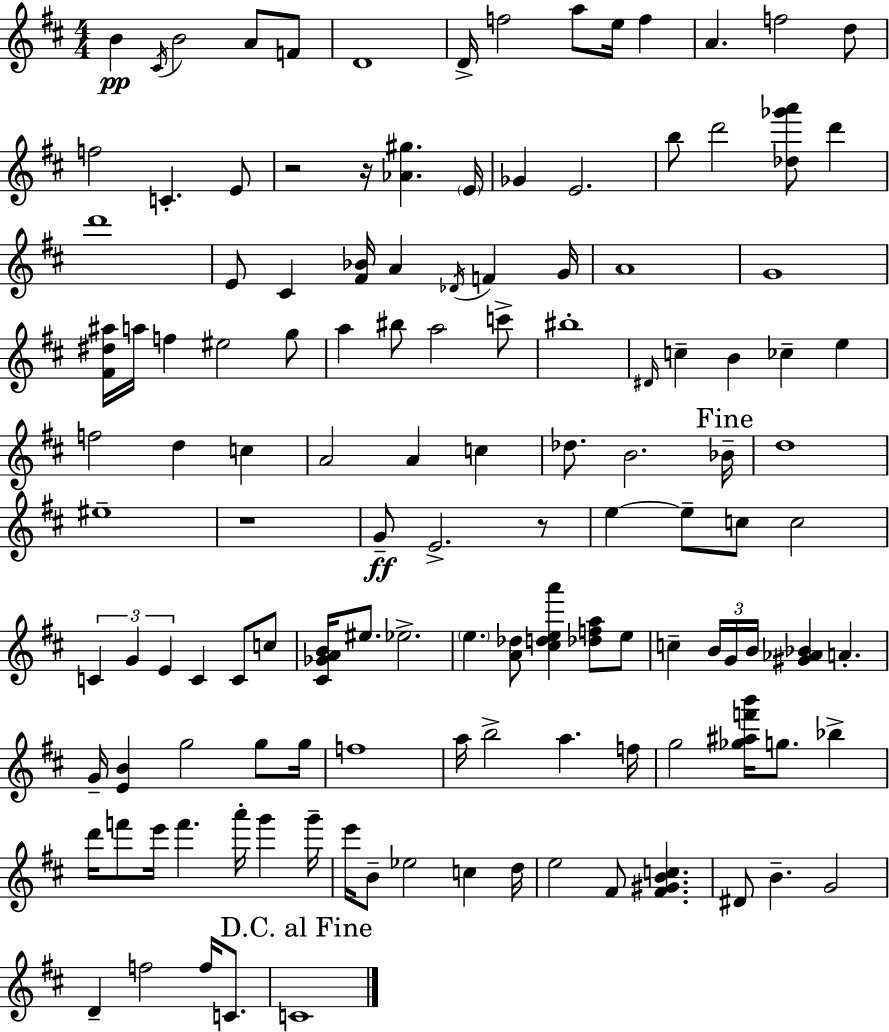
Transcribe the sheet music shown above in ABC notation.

X:1
T:
M:4/4
L:1/8
K:D
!pp!B2 {/C/2} B4 A =F | D8 | !accent!D/2 =f4 a e/2 =f2 | A3 =f4 d |
=f4 .=C3 E | z4 z/2 [_A^g]3 E/2 | _G2 E6 | b d'4 [_d_g'a'] =d'2 |
d'8 | E C2 [F_B]/2 A2 {/_D/2} =F2 G/2 | A8 | G8 |
[F^d^a]/2 =a/2 =f2 ^e4 g | a2 ^b a4 !accent!=c' | .^b8 | {^D/2} !tenuto!=c2 B2 !tenuto!_c2 e2 |
=f4 d2 =c2 | A4 A2 =c2 | _d3/2 B6 !tenuto!_B/2 "^Fine"| d8 |
!tenuto!^e8 | z8 | !ff!!tenuto!G !accent!E6 z | e2- !tenuto!e =c =c4 |
(3=C2 G2 E2 =C2 =C =c | [C_GAB]/2 ^e3/2 !accent!_e6 | e3 [A_d] [c=dea']2 [_d=fa] e | !tenuto!=c2 (3B/2 G/2 B/2 [^G_A_B]2 .=A3 |
!tenuto!G/2 [EB]2 g4 g g/2 | =f8 | a/2 !accent!b4 a3 =f/2 | g4 [_g^a=f'b']/2 =g3/2 !accent!_b2 |
d'/2 =f' e'/2 =f'3 .a'/2 g'2 !tenuto!g'/2 | e'/2 !tenuto!B _e4 =c2 d/2 | e4 F [F^GB=c]3 | ^D !tenuto!B3 G4 |
!tenuto!D2 =f4 =f/2 =C3/2 | =C8 "^D.C. al Fine"|]